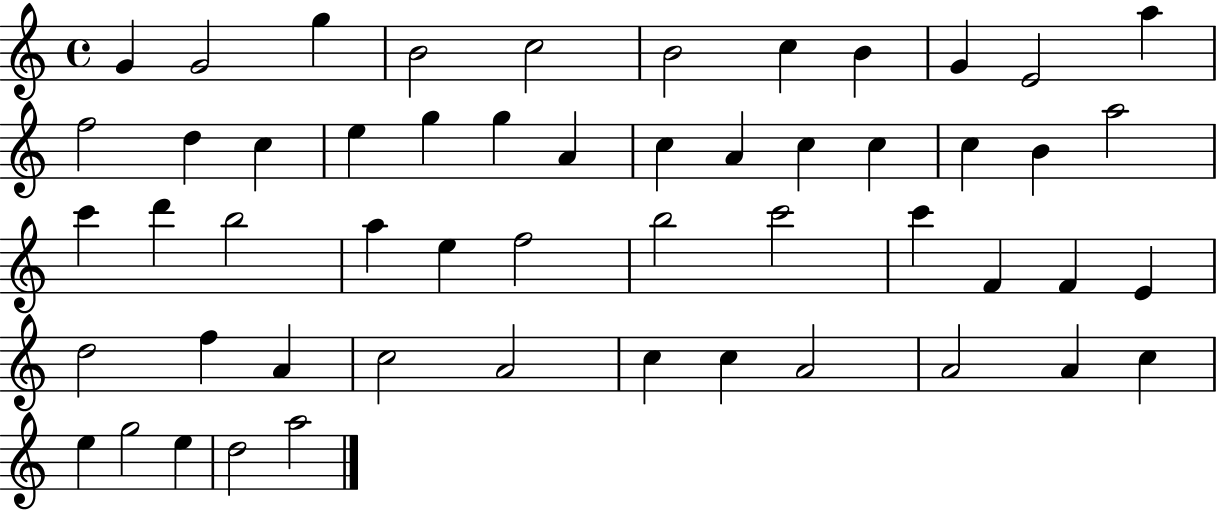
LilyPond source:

{
  \clef treble
  \time 4/4
  \defaultTimeSignature
  \key c \major
  g'4 g'2 g''4 | b'2 c''2 | b'2 c''4 b'4 | g'4 e'2 a''4 | \break f''2 d''4 c''4 | e''4 g''4 g''4 a'4 | c''4 a'4 c''4 c''4 | c''4 b'4 a''2 | \break c'''4 d'''4 b''2 | a''4 e''4 f''2 | b''2 c'''2 | c'''4 f'4 f'4 e'4 | \break d''2 f''4 a'4 | c''2 a'2 | c''4 c''4 a'2 | a'2 a'4 c''4 | \break e''4 g''2 e''4 | d''2 a''2 | \bar "|."
}